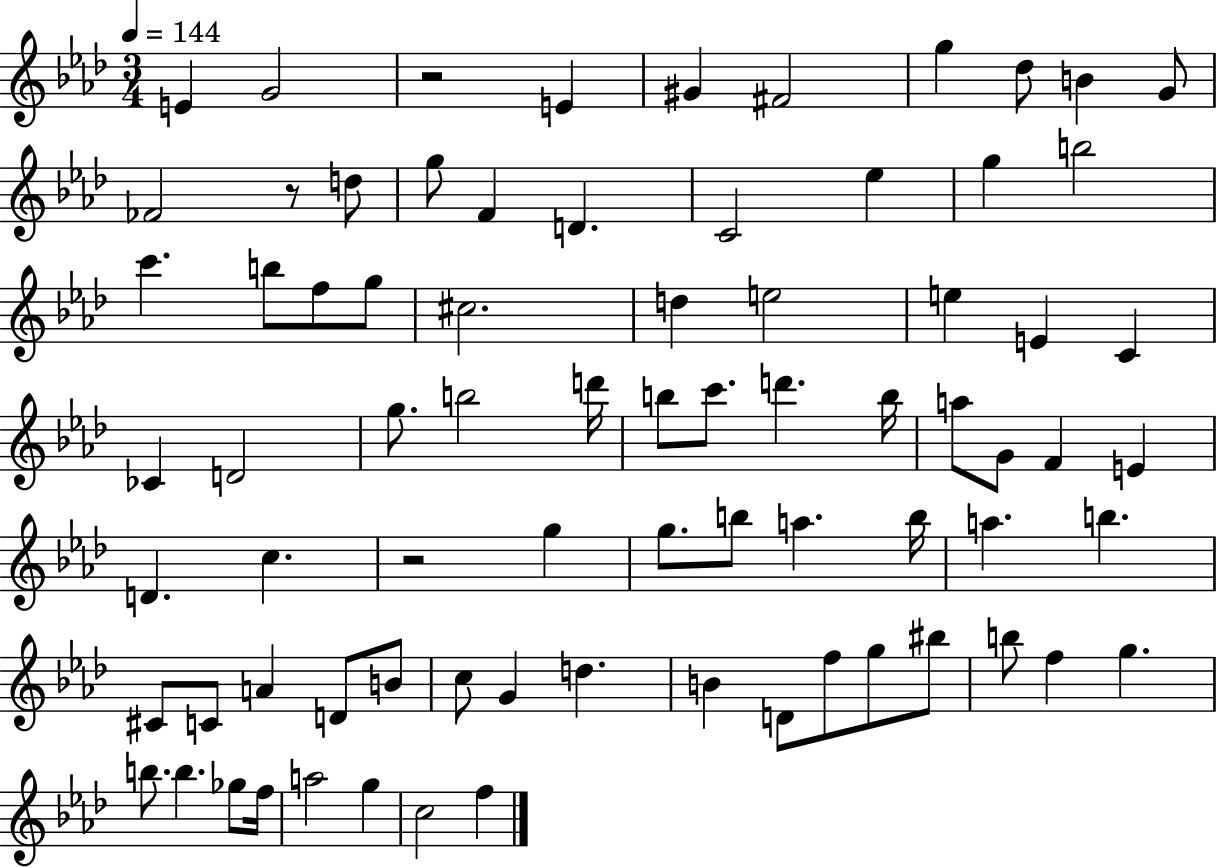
E4/q G4/h R/h E4/q G#4/q F#4/h G5/q Db5/e B4/q G4/e Fb4/h R/e D5/e G5/e F4/q D4/q. C4/h Eb5/q G5/q B5/h C6/q. B5/e F5/e G5/e C#5/h. D5/q E5/h E5/q E4/q C4/q Cb4/q D4/h G5/e. B5/h D6/s B5/e C6/e. D6/q. B5/s A5/e G4/e F4/q E4/q D4/q. C5/q. R/h G5/q G5/e. B5/e A5/q. B5/s A5/q. B5/q. C#4/e C4/e A4/q D4/e B4/e C5/e G4/q D5/q. B4/q D4/e F5/e G5/e B#5/e B5/e F5/q G5/q. B5/e. B5/q. Gb5/e F5/s A5/h G5/q C5/h F5/q